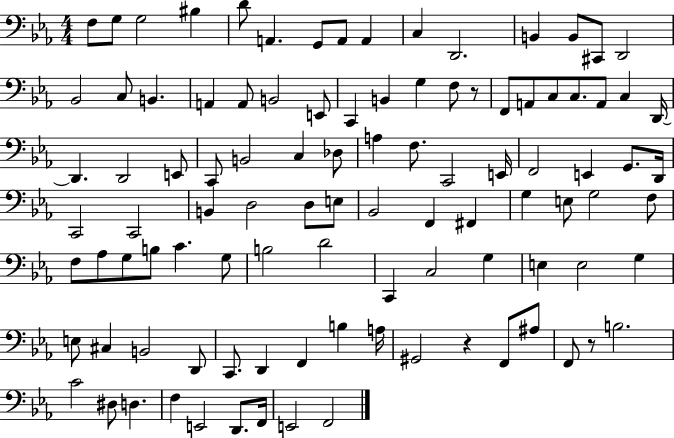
X:1
T:
M:4/4
L:1/8
K:Eb clef=bass
F, G, G,4 ^B,2 | D =A,,3 G,, =A,, =A,,2 | C,2 D,,6 | =B,,2 =B,, ^C,, D,,4 |
B,,4 C, =B,,3 | =A,,2 =A,, =B,,4 =E,, | C,,2 =B,,2 G,2 F, z | F,, =A,, C, C,3/2 =A,, C,2 D,,/2- |
D,,3 D,,4 =E,, | C,, =B,,4 C,2 _D, | =A,2 F,3/2 C,,4 =E,,/2 | F,,4 =E,,2 G,,3/2 D,,/2 |
C,,4 C,,4 | =B,,2 D,4 D, =E, | B,,4 F,,2 ^F,,2 | G,2 =E, G,4 F, |
F, A, G, =B, C3 G, | =B,4 D4 | C,,2 C,4 G,2 | =E,2 =E,4 G,2 |
=E, ^C,2 =B,,4 D,, | C,,3/2 D,,2 F,,2 =B,2 =A,/2 | ^G,,4 z2 F,, ^A, | F,, z =B,6 |
C4 ^D, =D,3 | F,2 =E,,4 D,,3/2 F,,/2 | =E,,4 F,,4 |]